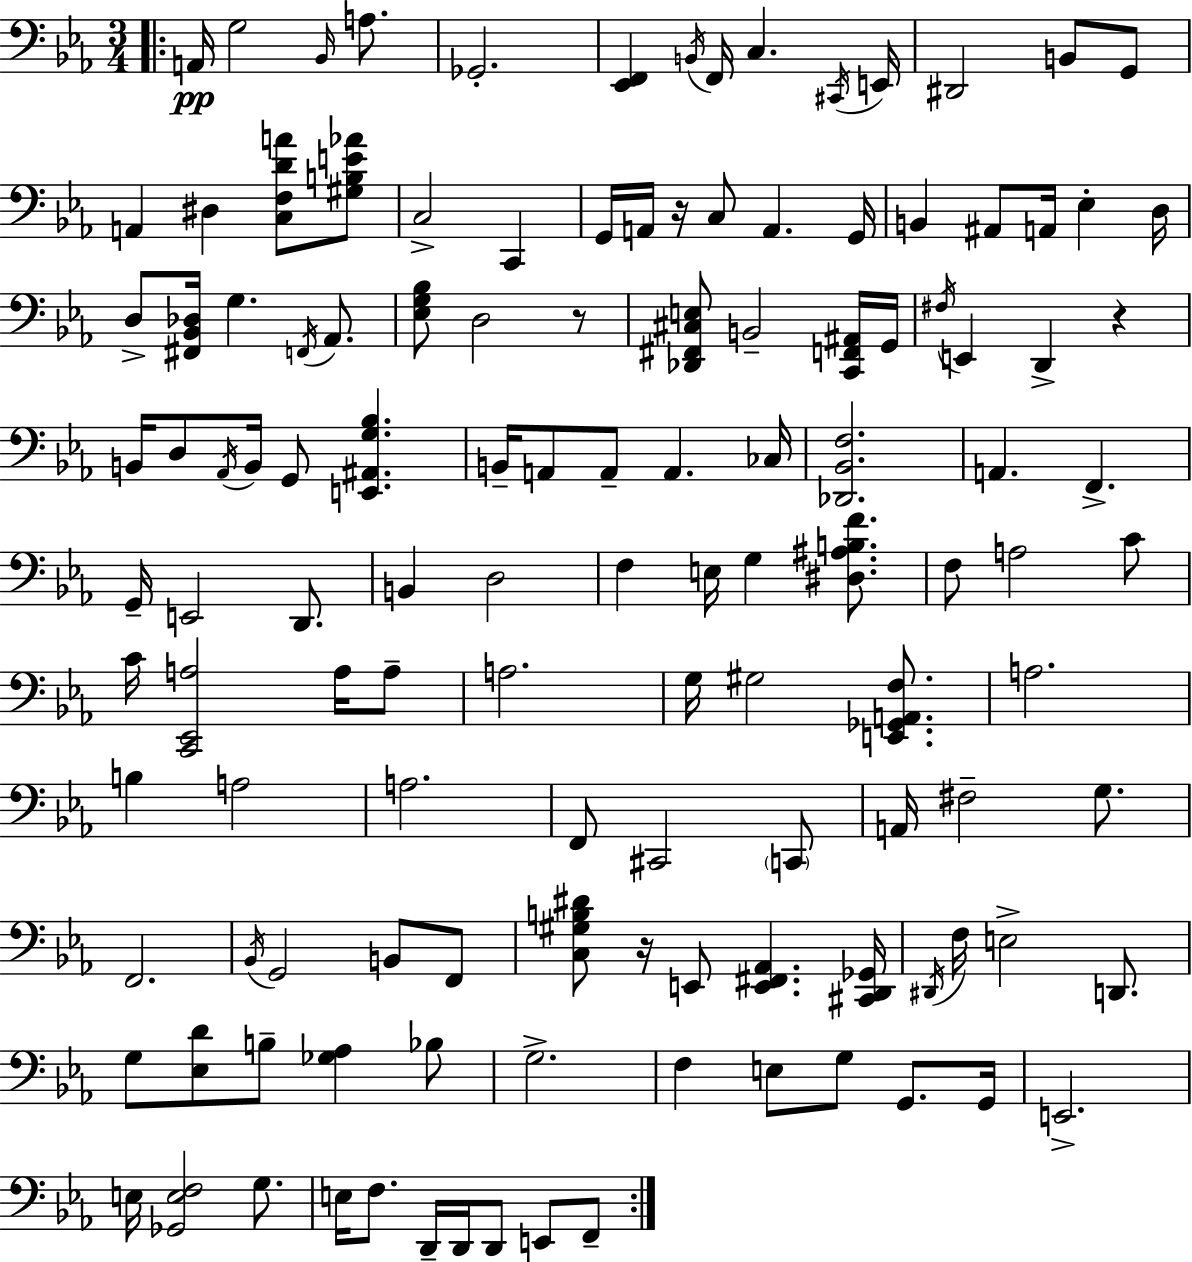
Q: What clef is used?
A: bass